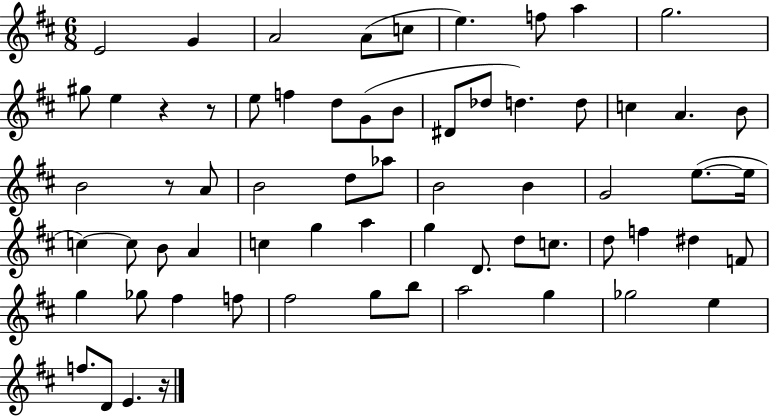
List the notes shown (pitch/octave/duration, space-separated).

E4/h G4/q A4/h A4/e C5/e E5/q. F5/e A5/q G5/h. G#5/e E5/q R/q R/e E5/e F5/q D5/e G4/e B4/e D#4/e Db5/e D5/q. D5/e C5/q A4/q. B4/e B4/h R/e A4/e B4/h D5/e Ab5/e B4/h B4/q G4/h E5/e. E5/s C5/q C5/e B4/e A4/q C5/q G5/q A5/q G5/q D4/e. D5/e C5/e. D5/e F5/q D#5/q F4/e G5/q Gb5/e F#5/q F5/e F#5/h G5/e B5/e A5/h G5/q Gb5/h E5/q F5/e. D4/e E4/q. R/s